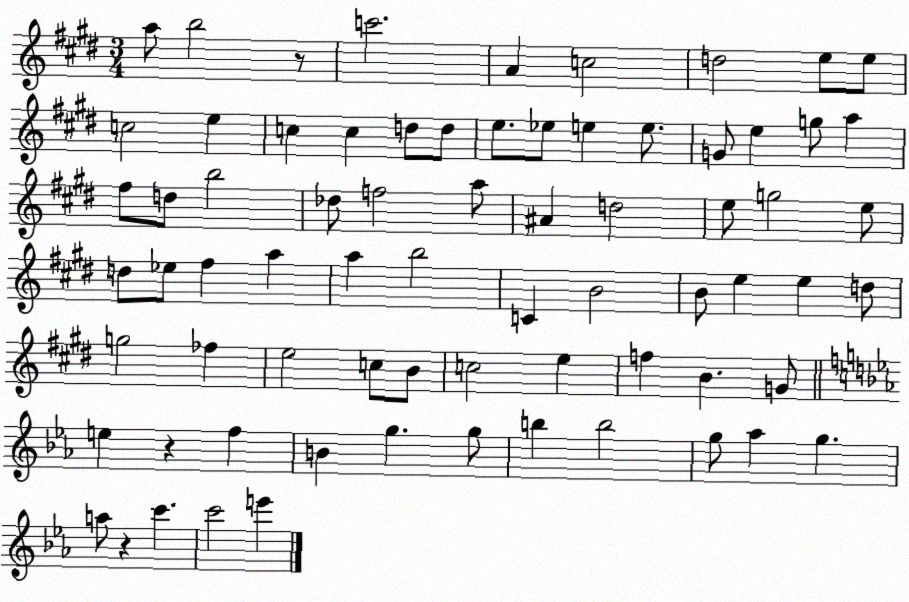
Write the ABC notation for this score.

X:1
T:
M:3/4
L:1/8
K:E
a b4 z | =c'6 | A2 =c4 | =d4 e e |
=c4 e2 | =c2 =c2 =d =d | e3/2 _e =e2 =e3/2 | =G e2 =g a2 |
f =d b4 | _d =f4 a | ^A2 =d4 | e =g4 e |
=d _e f2 a2 | a2 b4 | =C2 B4 | B e2 e2 =d |
=g4 _f2 | e4 =c B | =c4 e2 | =f2 B3 =G ||
K:Eb
=e2 z2 f2 | =B2 g3 g | =b2 =b4 | g a2 g3 |
=a z2 c'3 | c'4 =e'2 |]